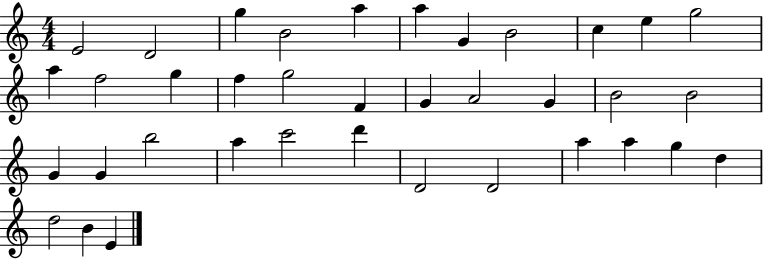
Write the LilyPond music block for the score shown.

{
  \clef treble
  \numericTimeSignature
  \time 4/4
  \key c \major
  e'2 d'2 | g''4 b'2 a''4 | a''4 g'4 b'2 | c''4 e''4 g''2 | \break a''4 f''2 g''4 | f''4 g''2 f'4 | g'4 a'2 g'4 | b'2 b'2 | \break g'4 g'4 b''2 | a''4 c'''2 d'''4 | d'2 d'2 | a''4 a''4 g''4 d''4 | \break d''2 b'4 e'4 | \bar "|."
}